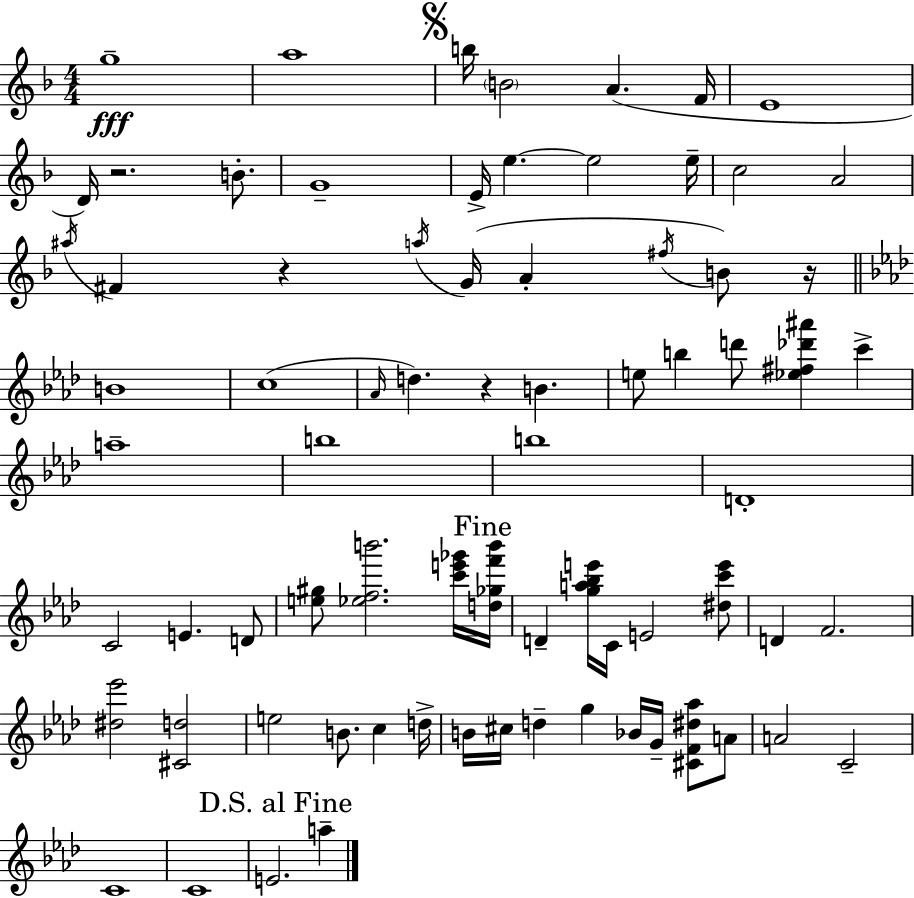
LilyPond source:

{
  \clef treble
  \numericTimeSignature
  \time 4/4
  \key f \major
  g''1--\fff | a''1 | \mark \markup { \musicglyph "scripts.segno" } b''16 \parenthesize b'2 a'4.( f'16 | e'1 | \break d'16) r2. b'8.-. | g'1-- | e'16-> e''4.~ e''2 e''16-- | c''2 a'2 | \break \acciaccatura { ais''16 } fis'4 r4 \acciaccatura { a''16 }( g'16 a'4-. \acciaccatura { fis''16 } b'8) r16 | \bar "||" \break \key aes \major b'1 | c''1( | \grace { aes'16 } d''4.) r4 b'4. | e''8 b''4 d'''8 <ees'' fis'' des''' ais'''>4 c'''4-> | \break a''1-- | b''1 | b''1 | d'1-. | \break c'2 e'4. d'8 | <e'' gis''>8 <ees'' f'' b'''>2. <c''' e''' ges'''>16 <d'' ges'' f''' b'''>16 | \once \override Score.RehearsalMark.break-visibility = #begin-of-line-invisible \once \override Score.RehearsalMark.self-alignment-X = #RIGHT \mark "Fine" d'4-- <g'' a'' bes'' e'''>16 c'16 e'2 <dis'' c''' e'''>8 | d'4 f'2. | \break <dis'' ees'''>2 <cis' d''>2 | e''2 b'8. c''4 d''16-> | b'16 cis''16 d''4-- g''4 bes'16 g'16-- <cis' f' dis'' aes''>8 a'8 | a'2 c'2-- | \break c'1 | c'1 | e'2. a''4-- | \once \override Score.RehearsalMark.break-visibility = #begin-of-line-invisible \once \override Score.RehearsalMark.self-alignment-X = #RIGHT \mark "D.S. al Fine" \bar "|."
}